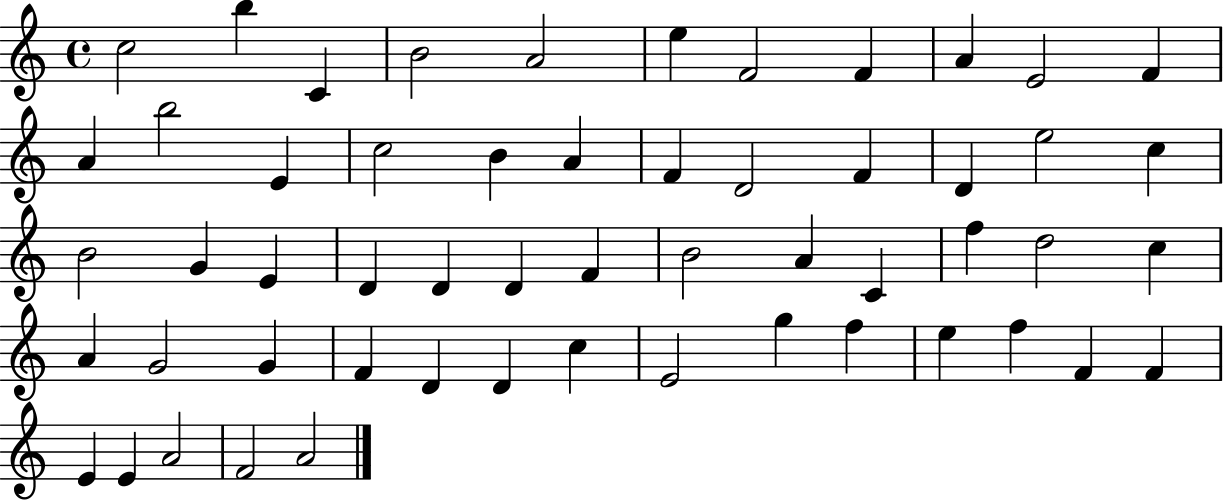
C5/h B5/q C4/q B4/h A4/h E5/q F4/h F4/q A4/q E4/h F4/q A4/q B5/h E4/q C5/h B4/q A4/q F4/q D4/h F4/q D4/q E5/h C5/q B4/h G4/q E4/q D4/q D4/q D4/q F4/q B4/h A4/q C4/q F5/q D5/h C5/q A4/q G4/h G4/q F4/q D4/q D4/q C5/q E4/h G5/q F5/q E5/q F5/q F4/q F4/q E4/q E4/q A4/h F4/h A4/h